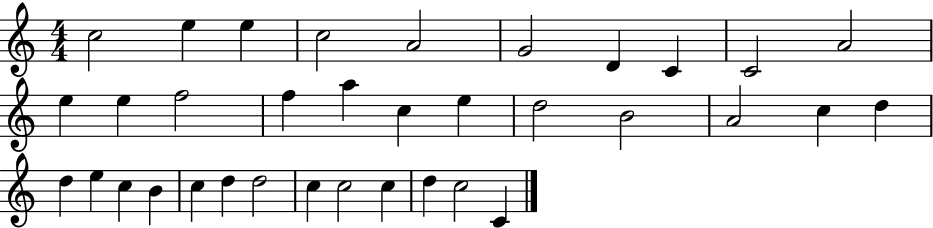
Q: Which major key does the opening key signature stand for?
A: C major